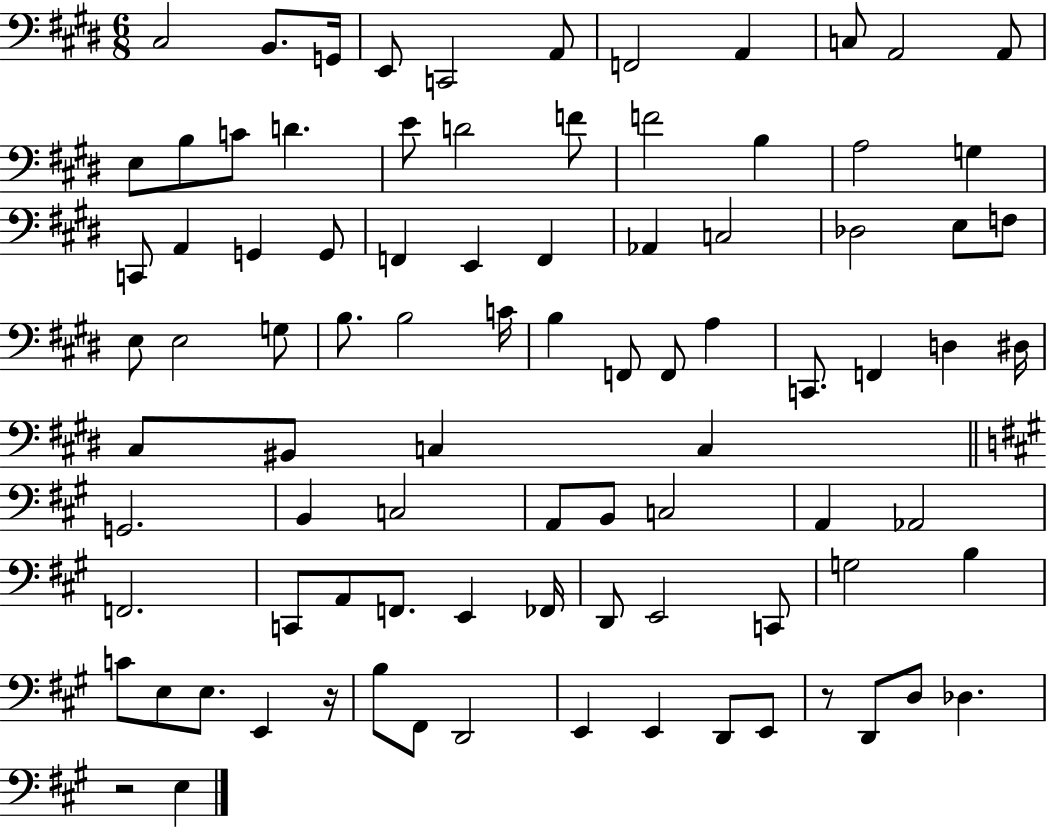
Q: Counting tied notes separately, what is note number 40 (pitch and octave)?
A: C4